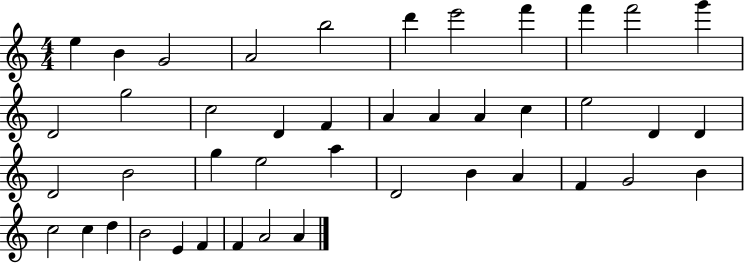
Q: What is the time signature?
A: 4/4